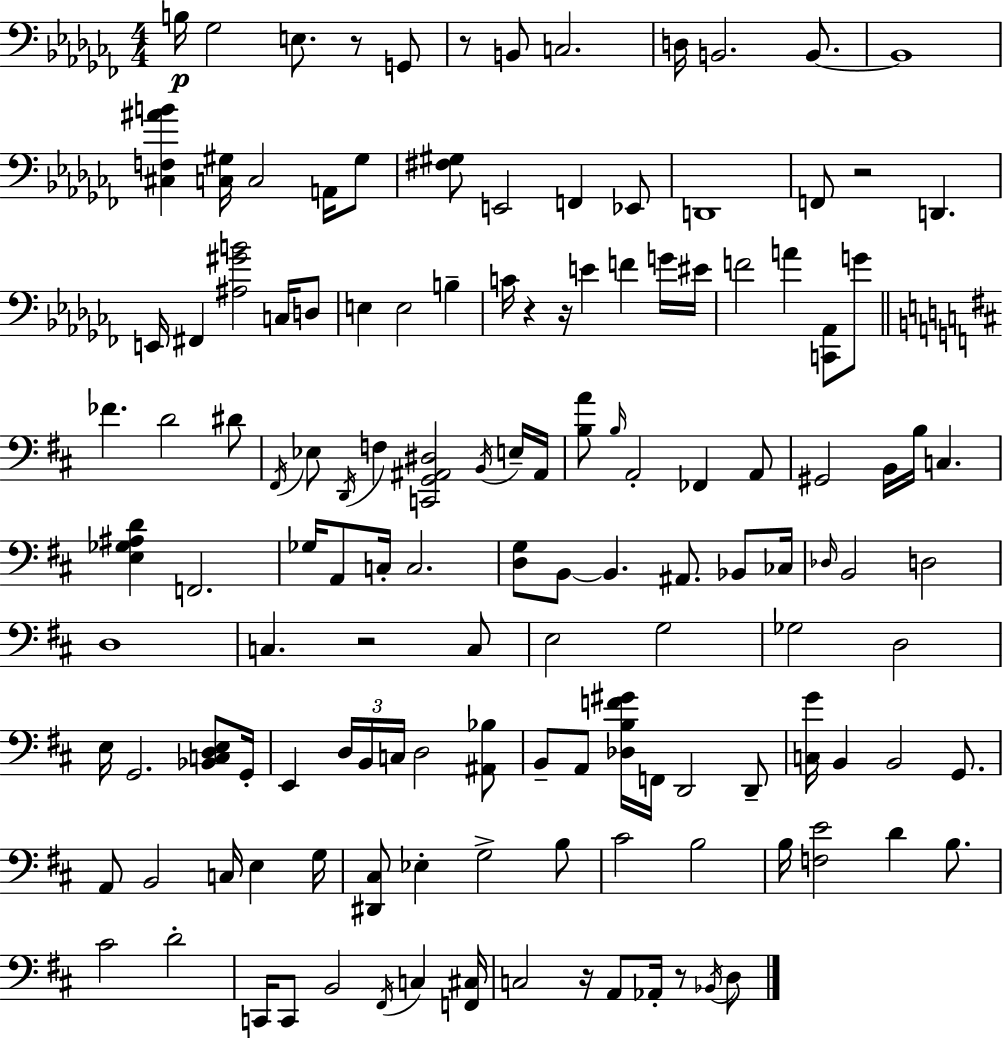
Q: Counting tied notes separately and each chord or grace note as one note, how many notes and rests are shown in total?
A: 137